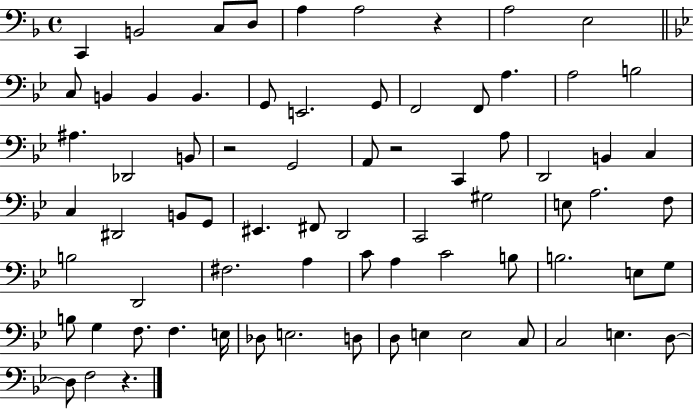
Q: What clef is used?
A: bass